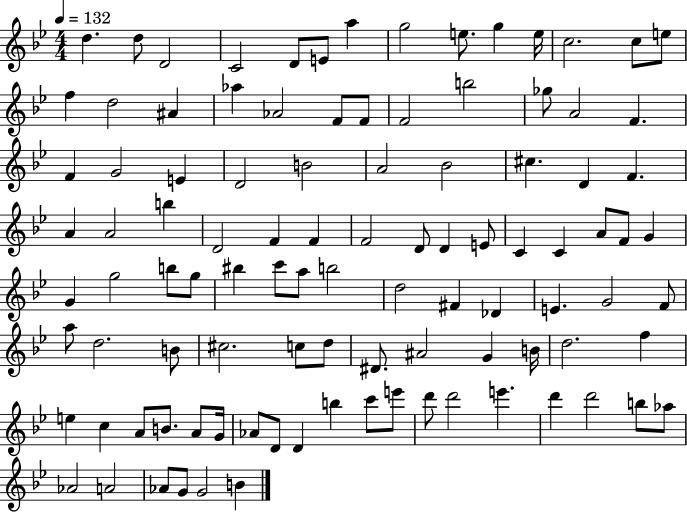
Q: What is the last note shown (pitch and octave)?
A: B4